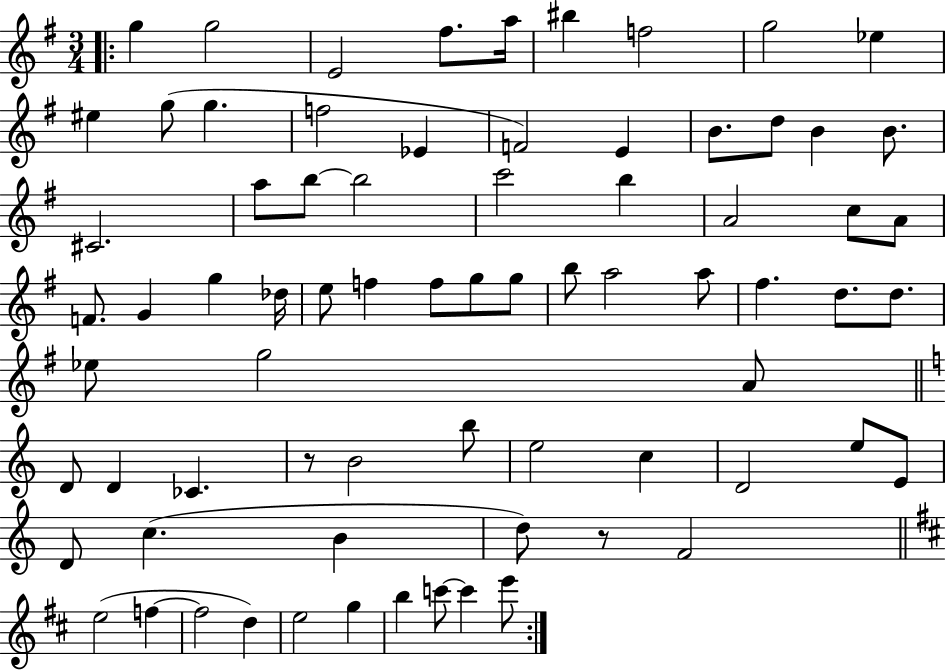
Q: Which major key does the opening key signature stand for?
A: G major